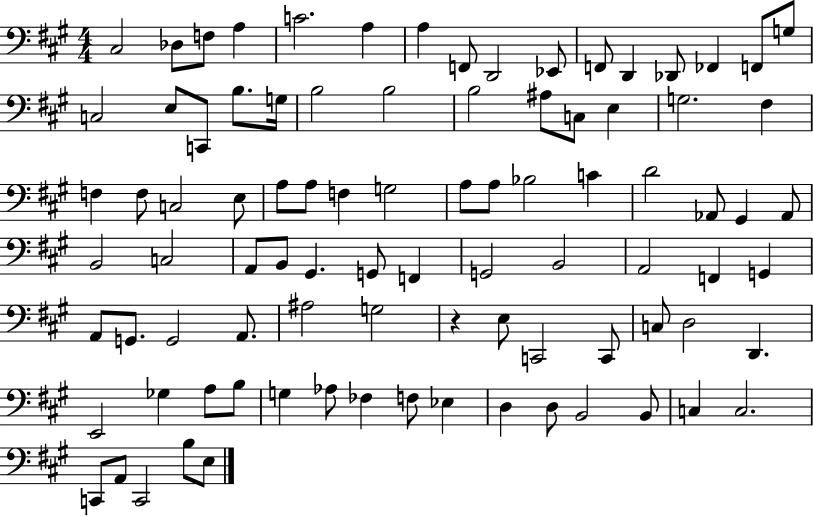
{
  \clef bass
  \numericTimeSignature
  \time 4/4
  \key a \major
  cis2 des8 f8 a4 | c'2. a4 | a4 f,8 d,2 ees,8 | f,8 d,4 des,8 fes,4 f,8 g8 | \break c2 e8 c,8 b8. g16 | b2 b2 | b2 ais8 c8 e4 | g2. fis4 | \break f4 f8 c2 e8 | a8 a8 f4 g2 | a8 a8 bes2 c'4 | d'2 aes,8 gis,4 aes,8 | \break b,2 c2 | a,8 b,8 gis,4. g,8 f,4 | g,2 b,2 | a,2 f,4 g,4 | \break a,8 g,8. g,2 a,8. | ais2 g2 | r4 e8 c,2 c,8 | c8 d2 d,4. | \break e,2 ges4 a8 b8 | g4 aes8 fes4 f8 ees4 | d4 d8 b,2 b,8 | c4 c2. | \break c,8 a,8 c,2 b8 e8 | \bar "|."
}